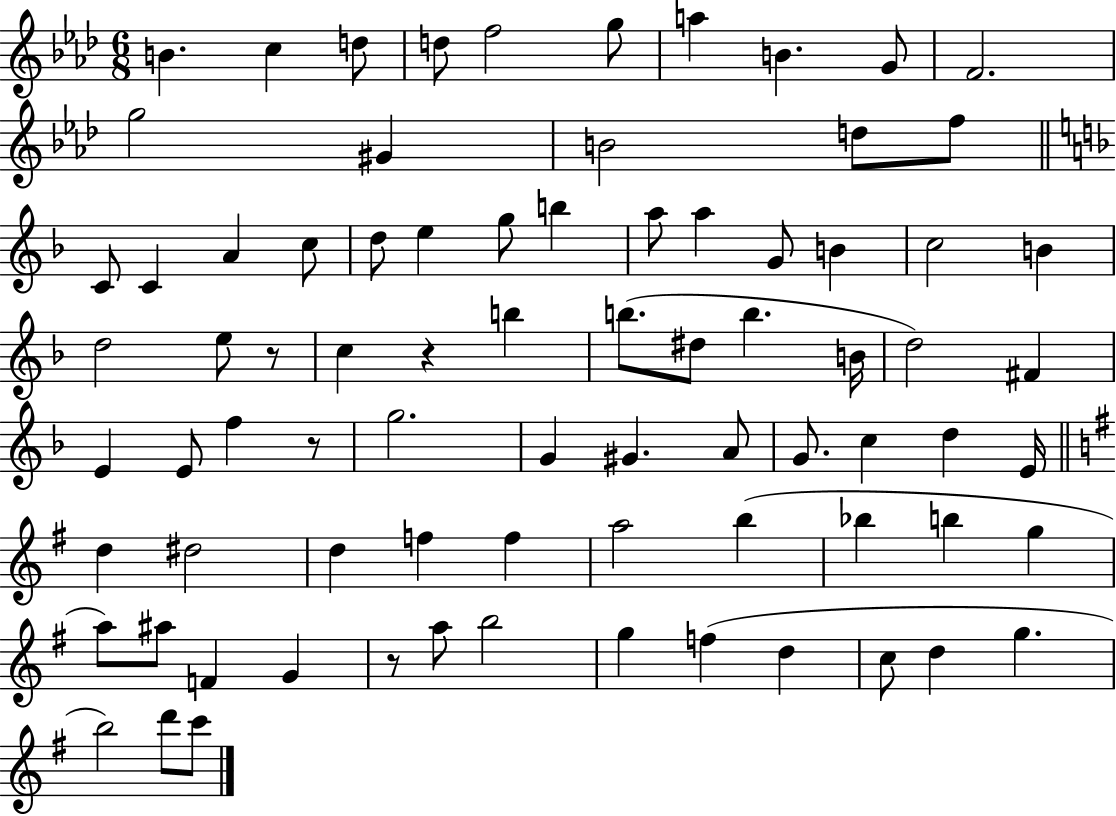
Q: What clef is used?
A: treble